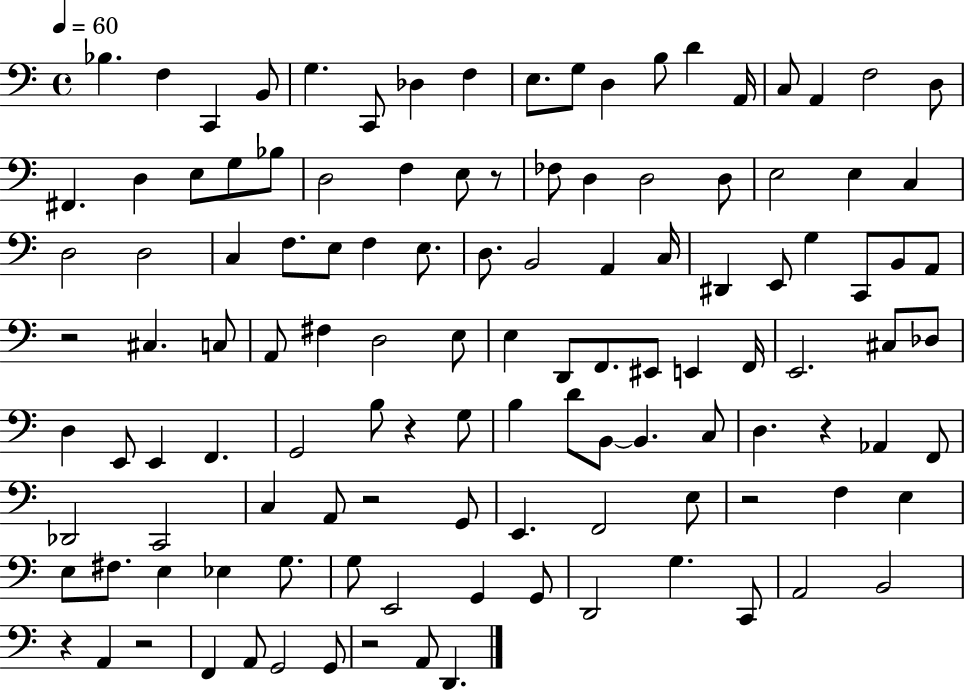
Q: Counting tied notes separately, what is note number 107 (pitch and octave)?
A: A2